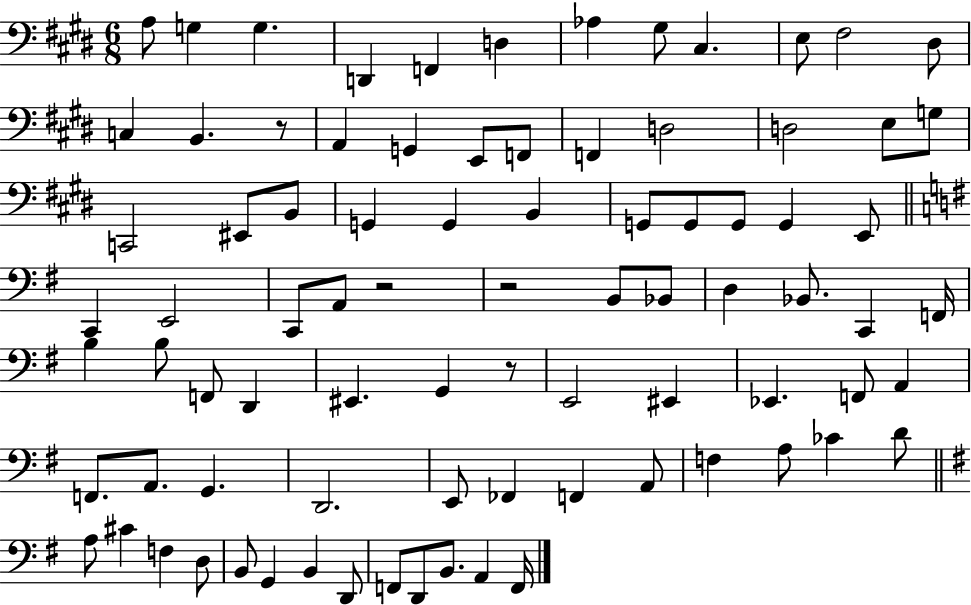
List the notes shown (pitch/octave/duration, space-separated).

A3/e G3/q G3/q. D2/q F2/q D3/q Ab3/q G#3/e C#3/q. E3/e F#3/h D#3/e C3/q B2/q. R/e A2/q G2/q E2/e F2/e F2/q D3/h D3/h E3/e G3/e C2/h E#2/e B2/e G2/q G2/q B2/q G2/e G2/e G2/e G2/q E2/e C2/q E2/h C2/e A2/e R/h R/h B2/e Bb2/e D3/q Bb2/e. C2/q F2/s B3/q B3/e F2/e D2/q E#2/q. G2/q R/e E2/h E#2/q Eb2/q. F2/e A2/q F2/e. A2/e. G2/q. D2/h. E2/e Fb2/q F2/q A2/e F3/q A3/e Cb4/q D4/e A3/e C#4/q F3/q D3/e B2/e G2/q B2/q D2/e F2/e D2/e B2/e. A2/q F2/s